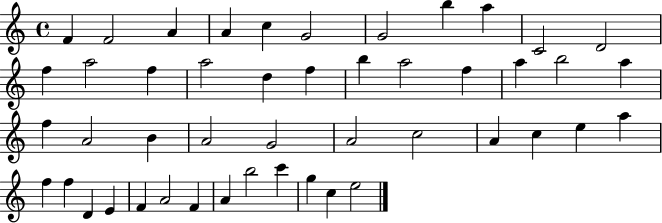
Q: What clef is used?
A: treble